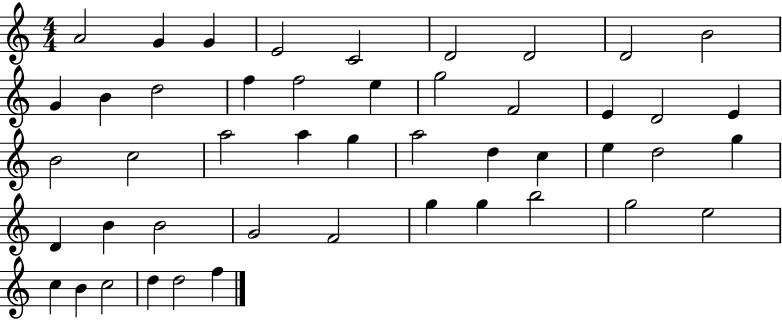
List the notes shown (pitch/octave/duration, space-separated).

A4/h G4/q G4/q E4/h C4/h D4/h D4/h D4/h B4/h G4/q B4/q D5/h F5/q F5/h E5/q G5/h F4/h E4/q D4/h E4/q B4/h C5/h A5/h A5/q G5/q A5/h D5/q C5/q E5/q D5/h G5/q D4/q B4/q B4/h G4/h F4/h G5/q G5/q B5/h G5/h E5/h C5/q B4/q C5/h D5/q D5/h F5/q